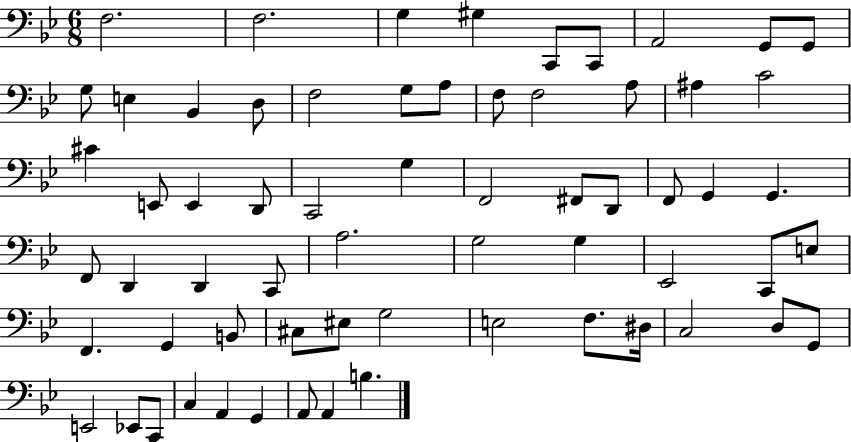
F3/h. F3/h. G3/q G#3/q C2/e C2/e A2/h G2/e G2/e G3/e E3/q Bb2/q D3/e F3/h G3/e A3/e F3/e F3/h A3/e A#3/q C4/h C#4/q E2/e E2/q D2/e C2/h G3/q F2/h F#2/e D2/e F2/e G2/q G2/q. F2/e D2/q D2/q C2/e A3/h. G3/h G3/q Eb2/h C2/e E3/e F2/q. G2/q B2/e C#3/e E#3/e G3/h E3/h F3/e. D#3/s C3/h D3/e G2/e E2/h Eb2/e C2/e C3/q A2/q G2/q A2/e A2/q B3/q.